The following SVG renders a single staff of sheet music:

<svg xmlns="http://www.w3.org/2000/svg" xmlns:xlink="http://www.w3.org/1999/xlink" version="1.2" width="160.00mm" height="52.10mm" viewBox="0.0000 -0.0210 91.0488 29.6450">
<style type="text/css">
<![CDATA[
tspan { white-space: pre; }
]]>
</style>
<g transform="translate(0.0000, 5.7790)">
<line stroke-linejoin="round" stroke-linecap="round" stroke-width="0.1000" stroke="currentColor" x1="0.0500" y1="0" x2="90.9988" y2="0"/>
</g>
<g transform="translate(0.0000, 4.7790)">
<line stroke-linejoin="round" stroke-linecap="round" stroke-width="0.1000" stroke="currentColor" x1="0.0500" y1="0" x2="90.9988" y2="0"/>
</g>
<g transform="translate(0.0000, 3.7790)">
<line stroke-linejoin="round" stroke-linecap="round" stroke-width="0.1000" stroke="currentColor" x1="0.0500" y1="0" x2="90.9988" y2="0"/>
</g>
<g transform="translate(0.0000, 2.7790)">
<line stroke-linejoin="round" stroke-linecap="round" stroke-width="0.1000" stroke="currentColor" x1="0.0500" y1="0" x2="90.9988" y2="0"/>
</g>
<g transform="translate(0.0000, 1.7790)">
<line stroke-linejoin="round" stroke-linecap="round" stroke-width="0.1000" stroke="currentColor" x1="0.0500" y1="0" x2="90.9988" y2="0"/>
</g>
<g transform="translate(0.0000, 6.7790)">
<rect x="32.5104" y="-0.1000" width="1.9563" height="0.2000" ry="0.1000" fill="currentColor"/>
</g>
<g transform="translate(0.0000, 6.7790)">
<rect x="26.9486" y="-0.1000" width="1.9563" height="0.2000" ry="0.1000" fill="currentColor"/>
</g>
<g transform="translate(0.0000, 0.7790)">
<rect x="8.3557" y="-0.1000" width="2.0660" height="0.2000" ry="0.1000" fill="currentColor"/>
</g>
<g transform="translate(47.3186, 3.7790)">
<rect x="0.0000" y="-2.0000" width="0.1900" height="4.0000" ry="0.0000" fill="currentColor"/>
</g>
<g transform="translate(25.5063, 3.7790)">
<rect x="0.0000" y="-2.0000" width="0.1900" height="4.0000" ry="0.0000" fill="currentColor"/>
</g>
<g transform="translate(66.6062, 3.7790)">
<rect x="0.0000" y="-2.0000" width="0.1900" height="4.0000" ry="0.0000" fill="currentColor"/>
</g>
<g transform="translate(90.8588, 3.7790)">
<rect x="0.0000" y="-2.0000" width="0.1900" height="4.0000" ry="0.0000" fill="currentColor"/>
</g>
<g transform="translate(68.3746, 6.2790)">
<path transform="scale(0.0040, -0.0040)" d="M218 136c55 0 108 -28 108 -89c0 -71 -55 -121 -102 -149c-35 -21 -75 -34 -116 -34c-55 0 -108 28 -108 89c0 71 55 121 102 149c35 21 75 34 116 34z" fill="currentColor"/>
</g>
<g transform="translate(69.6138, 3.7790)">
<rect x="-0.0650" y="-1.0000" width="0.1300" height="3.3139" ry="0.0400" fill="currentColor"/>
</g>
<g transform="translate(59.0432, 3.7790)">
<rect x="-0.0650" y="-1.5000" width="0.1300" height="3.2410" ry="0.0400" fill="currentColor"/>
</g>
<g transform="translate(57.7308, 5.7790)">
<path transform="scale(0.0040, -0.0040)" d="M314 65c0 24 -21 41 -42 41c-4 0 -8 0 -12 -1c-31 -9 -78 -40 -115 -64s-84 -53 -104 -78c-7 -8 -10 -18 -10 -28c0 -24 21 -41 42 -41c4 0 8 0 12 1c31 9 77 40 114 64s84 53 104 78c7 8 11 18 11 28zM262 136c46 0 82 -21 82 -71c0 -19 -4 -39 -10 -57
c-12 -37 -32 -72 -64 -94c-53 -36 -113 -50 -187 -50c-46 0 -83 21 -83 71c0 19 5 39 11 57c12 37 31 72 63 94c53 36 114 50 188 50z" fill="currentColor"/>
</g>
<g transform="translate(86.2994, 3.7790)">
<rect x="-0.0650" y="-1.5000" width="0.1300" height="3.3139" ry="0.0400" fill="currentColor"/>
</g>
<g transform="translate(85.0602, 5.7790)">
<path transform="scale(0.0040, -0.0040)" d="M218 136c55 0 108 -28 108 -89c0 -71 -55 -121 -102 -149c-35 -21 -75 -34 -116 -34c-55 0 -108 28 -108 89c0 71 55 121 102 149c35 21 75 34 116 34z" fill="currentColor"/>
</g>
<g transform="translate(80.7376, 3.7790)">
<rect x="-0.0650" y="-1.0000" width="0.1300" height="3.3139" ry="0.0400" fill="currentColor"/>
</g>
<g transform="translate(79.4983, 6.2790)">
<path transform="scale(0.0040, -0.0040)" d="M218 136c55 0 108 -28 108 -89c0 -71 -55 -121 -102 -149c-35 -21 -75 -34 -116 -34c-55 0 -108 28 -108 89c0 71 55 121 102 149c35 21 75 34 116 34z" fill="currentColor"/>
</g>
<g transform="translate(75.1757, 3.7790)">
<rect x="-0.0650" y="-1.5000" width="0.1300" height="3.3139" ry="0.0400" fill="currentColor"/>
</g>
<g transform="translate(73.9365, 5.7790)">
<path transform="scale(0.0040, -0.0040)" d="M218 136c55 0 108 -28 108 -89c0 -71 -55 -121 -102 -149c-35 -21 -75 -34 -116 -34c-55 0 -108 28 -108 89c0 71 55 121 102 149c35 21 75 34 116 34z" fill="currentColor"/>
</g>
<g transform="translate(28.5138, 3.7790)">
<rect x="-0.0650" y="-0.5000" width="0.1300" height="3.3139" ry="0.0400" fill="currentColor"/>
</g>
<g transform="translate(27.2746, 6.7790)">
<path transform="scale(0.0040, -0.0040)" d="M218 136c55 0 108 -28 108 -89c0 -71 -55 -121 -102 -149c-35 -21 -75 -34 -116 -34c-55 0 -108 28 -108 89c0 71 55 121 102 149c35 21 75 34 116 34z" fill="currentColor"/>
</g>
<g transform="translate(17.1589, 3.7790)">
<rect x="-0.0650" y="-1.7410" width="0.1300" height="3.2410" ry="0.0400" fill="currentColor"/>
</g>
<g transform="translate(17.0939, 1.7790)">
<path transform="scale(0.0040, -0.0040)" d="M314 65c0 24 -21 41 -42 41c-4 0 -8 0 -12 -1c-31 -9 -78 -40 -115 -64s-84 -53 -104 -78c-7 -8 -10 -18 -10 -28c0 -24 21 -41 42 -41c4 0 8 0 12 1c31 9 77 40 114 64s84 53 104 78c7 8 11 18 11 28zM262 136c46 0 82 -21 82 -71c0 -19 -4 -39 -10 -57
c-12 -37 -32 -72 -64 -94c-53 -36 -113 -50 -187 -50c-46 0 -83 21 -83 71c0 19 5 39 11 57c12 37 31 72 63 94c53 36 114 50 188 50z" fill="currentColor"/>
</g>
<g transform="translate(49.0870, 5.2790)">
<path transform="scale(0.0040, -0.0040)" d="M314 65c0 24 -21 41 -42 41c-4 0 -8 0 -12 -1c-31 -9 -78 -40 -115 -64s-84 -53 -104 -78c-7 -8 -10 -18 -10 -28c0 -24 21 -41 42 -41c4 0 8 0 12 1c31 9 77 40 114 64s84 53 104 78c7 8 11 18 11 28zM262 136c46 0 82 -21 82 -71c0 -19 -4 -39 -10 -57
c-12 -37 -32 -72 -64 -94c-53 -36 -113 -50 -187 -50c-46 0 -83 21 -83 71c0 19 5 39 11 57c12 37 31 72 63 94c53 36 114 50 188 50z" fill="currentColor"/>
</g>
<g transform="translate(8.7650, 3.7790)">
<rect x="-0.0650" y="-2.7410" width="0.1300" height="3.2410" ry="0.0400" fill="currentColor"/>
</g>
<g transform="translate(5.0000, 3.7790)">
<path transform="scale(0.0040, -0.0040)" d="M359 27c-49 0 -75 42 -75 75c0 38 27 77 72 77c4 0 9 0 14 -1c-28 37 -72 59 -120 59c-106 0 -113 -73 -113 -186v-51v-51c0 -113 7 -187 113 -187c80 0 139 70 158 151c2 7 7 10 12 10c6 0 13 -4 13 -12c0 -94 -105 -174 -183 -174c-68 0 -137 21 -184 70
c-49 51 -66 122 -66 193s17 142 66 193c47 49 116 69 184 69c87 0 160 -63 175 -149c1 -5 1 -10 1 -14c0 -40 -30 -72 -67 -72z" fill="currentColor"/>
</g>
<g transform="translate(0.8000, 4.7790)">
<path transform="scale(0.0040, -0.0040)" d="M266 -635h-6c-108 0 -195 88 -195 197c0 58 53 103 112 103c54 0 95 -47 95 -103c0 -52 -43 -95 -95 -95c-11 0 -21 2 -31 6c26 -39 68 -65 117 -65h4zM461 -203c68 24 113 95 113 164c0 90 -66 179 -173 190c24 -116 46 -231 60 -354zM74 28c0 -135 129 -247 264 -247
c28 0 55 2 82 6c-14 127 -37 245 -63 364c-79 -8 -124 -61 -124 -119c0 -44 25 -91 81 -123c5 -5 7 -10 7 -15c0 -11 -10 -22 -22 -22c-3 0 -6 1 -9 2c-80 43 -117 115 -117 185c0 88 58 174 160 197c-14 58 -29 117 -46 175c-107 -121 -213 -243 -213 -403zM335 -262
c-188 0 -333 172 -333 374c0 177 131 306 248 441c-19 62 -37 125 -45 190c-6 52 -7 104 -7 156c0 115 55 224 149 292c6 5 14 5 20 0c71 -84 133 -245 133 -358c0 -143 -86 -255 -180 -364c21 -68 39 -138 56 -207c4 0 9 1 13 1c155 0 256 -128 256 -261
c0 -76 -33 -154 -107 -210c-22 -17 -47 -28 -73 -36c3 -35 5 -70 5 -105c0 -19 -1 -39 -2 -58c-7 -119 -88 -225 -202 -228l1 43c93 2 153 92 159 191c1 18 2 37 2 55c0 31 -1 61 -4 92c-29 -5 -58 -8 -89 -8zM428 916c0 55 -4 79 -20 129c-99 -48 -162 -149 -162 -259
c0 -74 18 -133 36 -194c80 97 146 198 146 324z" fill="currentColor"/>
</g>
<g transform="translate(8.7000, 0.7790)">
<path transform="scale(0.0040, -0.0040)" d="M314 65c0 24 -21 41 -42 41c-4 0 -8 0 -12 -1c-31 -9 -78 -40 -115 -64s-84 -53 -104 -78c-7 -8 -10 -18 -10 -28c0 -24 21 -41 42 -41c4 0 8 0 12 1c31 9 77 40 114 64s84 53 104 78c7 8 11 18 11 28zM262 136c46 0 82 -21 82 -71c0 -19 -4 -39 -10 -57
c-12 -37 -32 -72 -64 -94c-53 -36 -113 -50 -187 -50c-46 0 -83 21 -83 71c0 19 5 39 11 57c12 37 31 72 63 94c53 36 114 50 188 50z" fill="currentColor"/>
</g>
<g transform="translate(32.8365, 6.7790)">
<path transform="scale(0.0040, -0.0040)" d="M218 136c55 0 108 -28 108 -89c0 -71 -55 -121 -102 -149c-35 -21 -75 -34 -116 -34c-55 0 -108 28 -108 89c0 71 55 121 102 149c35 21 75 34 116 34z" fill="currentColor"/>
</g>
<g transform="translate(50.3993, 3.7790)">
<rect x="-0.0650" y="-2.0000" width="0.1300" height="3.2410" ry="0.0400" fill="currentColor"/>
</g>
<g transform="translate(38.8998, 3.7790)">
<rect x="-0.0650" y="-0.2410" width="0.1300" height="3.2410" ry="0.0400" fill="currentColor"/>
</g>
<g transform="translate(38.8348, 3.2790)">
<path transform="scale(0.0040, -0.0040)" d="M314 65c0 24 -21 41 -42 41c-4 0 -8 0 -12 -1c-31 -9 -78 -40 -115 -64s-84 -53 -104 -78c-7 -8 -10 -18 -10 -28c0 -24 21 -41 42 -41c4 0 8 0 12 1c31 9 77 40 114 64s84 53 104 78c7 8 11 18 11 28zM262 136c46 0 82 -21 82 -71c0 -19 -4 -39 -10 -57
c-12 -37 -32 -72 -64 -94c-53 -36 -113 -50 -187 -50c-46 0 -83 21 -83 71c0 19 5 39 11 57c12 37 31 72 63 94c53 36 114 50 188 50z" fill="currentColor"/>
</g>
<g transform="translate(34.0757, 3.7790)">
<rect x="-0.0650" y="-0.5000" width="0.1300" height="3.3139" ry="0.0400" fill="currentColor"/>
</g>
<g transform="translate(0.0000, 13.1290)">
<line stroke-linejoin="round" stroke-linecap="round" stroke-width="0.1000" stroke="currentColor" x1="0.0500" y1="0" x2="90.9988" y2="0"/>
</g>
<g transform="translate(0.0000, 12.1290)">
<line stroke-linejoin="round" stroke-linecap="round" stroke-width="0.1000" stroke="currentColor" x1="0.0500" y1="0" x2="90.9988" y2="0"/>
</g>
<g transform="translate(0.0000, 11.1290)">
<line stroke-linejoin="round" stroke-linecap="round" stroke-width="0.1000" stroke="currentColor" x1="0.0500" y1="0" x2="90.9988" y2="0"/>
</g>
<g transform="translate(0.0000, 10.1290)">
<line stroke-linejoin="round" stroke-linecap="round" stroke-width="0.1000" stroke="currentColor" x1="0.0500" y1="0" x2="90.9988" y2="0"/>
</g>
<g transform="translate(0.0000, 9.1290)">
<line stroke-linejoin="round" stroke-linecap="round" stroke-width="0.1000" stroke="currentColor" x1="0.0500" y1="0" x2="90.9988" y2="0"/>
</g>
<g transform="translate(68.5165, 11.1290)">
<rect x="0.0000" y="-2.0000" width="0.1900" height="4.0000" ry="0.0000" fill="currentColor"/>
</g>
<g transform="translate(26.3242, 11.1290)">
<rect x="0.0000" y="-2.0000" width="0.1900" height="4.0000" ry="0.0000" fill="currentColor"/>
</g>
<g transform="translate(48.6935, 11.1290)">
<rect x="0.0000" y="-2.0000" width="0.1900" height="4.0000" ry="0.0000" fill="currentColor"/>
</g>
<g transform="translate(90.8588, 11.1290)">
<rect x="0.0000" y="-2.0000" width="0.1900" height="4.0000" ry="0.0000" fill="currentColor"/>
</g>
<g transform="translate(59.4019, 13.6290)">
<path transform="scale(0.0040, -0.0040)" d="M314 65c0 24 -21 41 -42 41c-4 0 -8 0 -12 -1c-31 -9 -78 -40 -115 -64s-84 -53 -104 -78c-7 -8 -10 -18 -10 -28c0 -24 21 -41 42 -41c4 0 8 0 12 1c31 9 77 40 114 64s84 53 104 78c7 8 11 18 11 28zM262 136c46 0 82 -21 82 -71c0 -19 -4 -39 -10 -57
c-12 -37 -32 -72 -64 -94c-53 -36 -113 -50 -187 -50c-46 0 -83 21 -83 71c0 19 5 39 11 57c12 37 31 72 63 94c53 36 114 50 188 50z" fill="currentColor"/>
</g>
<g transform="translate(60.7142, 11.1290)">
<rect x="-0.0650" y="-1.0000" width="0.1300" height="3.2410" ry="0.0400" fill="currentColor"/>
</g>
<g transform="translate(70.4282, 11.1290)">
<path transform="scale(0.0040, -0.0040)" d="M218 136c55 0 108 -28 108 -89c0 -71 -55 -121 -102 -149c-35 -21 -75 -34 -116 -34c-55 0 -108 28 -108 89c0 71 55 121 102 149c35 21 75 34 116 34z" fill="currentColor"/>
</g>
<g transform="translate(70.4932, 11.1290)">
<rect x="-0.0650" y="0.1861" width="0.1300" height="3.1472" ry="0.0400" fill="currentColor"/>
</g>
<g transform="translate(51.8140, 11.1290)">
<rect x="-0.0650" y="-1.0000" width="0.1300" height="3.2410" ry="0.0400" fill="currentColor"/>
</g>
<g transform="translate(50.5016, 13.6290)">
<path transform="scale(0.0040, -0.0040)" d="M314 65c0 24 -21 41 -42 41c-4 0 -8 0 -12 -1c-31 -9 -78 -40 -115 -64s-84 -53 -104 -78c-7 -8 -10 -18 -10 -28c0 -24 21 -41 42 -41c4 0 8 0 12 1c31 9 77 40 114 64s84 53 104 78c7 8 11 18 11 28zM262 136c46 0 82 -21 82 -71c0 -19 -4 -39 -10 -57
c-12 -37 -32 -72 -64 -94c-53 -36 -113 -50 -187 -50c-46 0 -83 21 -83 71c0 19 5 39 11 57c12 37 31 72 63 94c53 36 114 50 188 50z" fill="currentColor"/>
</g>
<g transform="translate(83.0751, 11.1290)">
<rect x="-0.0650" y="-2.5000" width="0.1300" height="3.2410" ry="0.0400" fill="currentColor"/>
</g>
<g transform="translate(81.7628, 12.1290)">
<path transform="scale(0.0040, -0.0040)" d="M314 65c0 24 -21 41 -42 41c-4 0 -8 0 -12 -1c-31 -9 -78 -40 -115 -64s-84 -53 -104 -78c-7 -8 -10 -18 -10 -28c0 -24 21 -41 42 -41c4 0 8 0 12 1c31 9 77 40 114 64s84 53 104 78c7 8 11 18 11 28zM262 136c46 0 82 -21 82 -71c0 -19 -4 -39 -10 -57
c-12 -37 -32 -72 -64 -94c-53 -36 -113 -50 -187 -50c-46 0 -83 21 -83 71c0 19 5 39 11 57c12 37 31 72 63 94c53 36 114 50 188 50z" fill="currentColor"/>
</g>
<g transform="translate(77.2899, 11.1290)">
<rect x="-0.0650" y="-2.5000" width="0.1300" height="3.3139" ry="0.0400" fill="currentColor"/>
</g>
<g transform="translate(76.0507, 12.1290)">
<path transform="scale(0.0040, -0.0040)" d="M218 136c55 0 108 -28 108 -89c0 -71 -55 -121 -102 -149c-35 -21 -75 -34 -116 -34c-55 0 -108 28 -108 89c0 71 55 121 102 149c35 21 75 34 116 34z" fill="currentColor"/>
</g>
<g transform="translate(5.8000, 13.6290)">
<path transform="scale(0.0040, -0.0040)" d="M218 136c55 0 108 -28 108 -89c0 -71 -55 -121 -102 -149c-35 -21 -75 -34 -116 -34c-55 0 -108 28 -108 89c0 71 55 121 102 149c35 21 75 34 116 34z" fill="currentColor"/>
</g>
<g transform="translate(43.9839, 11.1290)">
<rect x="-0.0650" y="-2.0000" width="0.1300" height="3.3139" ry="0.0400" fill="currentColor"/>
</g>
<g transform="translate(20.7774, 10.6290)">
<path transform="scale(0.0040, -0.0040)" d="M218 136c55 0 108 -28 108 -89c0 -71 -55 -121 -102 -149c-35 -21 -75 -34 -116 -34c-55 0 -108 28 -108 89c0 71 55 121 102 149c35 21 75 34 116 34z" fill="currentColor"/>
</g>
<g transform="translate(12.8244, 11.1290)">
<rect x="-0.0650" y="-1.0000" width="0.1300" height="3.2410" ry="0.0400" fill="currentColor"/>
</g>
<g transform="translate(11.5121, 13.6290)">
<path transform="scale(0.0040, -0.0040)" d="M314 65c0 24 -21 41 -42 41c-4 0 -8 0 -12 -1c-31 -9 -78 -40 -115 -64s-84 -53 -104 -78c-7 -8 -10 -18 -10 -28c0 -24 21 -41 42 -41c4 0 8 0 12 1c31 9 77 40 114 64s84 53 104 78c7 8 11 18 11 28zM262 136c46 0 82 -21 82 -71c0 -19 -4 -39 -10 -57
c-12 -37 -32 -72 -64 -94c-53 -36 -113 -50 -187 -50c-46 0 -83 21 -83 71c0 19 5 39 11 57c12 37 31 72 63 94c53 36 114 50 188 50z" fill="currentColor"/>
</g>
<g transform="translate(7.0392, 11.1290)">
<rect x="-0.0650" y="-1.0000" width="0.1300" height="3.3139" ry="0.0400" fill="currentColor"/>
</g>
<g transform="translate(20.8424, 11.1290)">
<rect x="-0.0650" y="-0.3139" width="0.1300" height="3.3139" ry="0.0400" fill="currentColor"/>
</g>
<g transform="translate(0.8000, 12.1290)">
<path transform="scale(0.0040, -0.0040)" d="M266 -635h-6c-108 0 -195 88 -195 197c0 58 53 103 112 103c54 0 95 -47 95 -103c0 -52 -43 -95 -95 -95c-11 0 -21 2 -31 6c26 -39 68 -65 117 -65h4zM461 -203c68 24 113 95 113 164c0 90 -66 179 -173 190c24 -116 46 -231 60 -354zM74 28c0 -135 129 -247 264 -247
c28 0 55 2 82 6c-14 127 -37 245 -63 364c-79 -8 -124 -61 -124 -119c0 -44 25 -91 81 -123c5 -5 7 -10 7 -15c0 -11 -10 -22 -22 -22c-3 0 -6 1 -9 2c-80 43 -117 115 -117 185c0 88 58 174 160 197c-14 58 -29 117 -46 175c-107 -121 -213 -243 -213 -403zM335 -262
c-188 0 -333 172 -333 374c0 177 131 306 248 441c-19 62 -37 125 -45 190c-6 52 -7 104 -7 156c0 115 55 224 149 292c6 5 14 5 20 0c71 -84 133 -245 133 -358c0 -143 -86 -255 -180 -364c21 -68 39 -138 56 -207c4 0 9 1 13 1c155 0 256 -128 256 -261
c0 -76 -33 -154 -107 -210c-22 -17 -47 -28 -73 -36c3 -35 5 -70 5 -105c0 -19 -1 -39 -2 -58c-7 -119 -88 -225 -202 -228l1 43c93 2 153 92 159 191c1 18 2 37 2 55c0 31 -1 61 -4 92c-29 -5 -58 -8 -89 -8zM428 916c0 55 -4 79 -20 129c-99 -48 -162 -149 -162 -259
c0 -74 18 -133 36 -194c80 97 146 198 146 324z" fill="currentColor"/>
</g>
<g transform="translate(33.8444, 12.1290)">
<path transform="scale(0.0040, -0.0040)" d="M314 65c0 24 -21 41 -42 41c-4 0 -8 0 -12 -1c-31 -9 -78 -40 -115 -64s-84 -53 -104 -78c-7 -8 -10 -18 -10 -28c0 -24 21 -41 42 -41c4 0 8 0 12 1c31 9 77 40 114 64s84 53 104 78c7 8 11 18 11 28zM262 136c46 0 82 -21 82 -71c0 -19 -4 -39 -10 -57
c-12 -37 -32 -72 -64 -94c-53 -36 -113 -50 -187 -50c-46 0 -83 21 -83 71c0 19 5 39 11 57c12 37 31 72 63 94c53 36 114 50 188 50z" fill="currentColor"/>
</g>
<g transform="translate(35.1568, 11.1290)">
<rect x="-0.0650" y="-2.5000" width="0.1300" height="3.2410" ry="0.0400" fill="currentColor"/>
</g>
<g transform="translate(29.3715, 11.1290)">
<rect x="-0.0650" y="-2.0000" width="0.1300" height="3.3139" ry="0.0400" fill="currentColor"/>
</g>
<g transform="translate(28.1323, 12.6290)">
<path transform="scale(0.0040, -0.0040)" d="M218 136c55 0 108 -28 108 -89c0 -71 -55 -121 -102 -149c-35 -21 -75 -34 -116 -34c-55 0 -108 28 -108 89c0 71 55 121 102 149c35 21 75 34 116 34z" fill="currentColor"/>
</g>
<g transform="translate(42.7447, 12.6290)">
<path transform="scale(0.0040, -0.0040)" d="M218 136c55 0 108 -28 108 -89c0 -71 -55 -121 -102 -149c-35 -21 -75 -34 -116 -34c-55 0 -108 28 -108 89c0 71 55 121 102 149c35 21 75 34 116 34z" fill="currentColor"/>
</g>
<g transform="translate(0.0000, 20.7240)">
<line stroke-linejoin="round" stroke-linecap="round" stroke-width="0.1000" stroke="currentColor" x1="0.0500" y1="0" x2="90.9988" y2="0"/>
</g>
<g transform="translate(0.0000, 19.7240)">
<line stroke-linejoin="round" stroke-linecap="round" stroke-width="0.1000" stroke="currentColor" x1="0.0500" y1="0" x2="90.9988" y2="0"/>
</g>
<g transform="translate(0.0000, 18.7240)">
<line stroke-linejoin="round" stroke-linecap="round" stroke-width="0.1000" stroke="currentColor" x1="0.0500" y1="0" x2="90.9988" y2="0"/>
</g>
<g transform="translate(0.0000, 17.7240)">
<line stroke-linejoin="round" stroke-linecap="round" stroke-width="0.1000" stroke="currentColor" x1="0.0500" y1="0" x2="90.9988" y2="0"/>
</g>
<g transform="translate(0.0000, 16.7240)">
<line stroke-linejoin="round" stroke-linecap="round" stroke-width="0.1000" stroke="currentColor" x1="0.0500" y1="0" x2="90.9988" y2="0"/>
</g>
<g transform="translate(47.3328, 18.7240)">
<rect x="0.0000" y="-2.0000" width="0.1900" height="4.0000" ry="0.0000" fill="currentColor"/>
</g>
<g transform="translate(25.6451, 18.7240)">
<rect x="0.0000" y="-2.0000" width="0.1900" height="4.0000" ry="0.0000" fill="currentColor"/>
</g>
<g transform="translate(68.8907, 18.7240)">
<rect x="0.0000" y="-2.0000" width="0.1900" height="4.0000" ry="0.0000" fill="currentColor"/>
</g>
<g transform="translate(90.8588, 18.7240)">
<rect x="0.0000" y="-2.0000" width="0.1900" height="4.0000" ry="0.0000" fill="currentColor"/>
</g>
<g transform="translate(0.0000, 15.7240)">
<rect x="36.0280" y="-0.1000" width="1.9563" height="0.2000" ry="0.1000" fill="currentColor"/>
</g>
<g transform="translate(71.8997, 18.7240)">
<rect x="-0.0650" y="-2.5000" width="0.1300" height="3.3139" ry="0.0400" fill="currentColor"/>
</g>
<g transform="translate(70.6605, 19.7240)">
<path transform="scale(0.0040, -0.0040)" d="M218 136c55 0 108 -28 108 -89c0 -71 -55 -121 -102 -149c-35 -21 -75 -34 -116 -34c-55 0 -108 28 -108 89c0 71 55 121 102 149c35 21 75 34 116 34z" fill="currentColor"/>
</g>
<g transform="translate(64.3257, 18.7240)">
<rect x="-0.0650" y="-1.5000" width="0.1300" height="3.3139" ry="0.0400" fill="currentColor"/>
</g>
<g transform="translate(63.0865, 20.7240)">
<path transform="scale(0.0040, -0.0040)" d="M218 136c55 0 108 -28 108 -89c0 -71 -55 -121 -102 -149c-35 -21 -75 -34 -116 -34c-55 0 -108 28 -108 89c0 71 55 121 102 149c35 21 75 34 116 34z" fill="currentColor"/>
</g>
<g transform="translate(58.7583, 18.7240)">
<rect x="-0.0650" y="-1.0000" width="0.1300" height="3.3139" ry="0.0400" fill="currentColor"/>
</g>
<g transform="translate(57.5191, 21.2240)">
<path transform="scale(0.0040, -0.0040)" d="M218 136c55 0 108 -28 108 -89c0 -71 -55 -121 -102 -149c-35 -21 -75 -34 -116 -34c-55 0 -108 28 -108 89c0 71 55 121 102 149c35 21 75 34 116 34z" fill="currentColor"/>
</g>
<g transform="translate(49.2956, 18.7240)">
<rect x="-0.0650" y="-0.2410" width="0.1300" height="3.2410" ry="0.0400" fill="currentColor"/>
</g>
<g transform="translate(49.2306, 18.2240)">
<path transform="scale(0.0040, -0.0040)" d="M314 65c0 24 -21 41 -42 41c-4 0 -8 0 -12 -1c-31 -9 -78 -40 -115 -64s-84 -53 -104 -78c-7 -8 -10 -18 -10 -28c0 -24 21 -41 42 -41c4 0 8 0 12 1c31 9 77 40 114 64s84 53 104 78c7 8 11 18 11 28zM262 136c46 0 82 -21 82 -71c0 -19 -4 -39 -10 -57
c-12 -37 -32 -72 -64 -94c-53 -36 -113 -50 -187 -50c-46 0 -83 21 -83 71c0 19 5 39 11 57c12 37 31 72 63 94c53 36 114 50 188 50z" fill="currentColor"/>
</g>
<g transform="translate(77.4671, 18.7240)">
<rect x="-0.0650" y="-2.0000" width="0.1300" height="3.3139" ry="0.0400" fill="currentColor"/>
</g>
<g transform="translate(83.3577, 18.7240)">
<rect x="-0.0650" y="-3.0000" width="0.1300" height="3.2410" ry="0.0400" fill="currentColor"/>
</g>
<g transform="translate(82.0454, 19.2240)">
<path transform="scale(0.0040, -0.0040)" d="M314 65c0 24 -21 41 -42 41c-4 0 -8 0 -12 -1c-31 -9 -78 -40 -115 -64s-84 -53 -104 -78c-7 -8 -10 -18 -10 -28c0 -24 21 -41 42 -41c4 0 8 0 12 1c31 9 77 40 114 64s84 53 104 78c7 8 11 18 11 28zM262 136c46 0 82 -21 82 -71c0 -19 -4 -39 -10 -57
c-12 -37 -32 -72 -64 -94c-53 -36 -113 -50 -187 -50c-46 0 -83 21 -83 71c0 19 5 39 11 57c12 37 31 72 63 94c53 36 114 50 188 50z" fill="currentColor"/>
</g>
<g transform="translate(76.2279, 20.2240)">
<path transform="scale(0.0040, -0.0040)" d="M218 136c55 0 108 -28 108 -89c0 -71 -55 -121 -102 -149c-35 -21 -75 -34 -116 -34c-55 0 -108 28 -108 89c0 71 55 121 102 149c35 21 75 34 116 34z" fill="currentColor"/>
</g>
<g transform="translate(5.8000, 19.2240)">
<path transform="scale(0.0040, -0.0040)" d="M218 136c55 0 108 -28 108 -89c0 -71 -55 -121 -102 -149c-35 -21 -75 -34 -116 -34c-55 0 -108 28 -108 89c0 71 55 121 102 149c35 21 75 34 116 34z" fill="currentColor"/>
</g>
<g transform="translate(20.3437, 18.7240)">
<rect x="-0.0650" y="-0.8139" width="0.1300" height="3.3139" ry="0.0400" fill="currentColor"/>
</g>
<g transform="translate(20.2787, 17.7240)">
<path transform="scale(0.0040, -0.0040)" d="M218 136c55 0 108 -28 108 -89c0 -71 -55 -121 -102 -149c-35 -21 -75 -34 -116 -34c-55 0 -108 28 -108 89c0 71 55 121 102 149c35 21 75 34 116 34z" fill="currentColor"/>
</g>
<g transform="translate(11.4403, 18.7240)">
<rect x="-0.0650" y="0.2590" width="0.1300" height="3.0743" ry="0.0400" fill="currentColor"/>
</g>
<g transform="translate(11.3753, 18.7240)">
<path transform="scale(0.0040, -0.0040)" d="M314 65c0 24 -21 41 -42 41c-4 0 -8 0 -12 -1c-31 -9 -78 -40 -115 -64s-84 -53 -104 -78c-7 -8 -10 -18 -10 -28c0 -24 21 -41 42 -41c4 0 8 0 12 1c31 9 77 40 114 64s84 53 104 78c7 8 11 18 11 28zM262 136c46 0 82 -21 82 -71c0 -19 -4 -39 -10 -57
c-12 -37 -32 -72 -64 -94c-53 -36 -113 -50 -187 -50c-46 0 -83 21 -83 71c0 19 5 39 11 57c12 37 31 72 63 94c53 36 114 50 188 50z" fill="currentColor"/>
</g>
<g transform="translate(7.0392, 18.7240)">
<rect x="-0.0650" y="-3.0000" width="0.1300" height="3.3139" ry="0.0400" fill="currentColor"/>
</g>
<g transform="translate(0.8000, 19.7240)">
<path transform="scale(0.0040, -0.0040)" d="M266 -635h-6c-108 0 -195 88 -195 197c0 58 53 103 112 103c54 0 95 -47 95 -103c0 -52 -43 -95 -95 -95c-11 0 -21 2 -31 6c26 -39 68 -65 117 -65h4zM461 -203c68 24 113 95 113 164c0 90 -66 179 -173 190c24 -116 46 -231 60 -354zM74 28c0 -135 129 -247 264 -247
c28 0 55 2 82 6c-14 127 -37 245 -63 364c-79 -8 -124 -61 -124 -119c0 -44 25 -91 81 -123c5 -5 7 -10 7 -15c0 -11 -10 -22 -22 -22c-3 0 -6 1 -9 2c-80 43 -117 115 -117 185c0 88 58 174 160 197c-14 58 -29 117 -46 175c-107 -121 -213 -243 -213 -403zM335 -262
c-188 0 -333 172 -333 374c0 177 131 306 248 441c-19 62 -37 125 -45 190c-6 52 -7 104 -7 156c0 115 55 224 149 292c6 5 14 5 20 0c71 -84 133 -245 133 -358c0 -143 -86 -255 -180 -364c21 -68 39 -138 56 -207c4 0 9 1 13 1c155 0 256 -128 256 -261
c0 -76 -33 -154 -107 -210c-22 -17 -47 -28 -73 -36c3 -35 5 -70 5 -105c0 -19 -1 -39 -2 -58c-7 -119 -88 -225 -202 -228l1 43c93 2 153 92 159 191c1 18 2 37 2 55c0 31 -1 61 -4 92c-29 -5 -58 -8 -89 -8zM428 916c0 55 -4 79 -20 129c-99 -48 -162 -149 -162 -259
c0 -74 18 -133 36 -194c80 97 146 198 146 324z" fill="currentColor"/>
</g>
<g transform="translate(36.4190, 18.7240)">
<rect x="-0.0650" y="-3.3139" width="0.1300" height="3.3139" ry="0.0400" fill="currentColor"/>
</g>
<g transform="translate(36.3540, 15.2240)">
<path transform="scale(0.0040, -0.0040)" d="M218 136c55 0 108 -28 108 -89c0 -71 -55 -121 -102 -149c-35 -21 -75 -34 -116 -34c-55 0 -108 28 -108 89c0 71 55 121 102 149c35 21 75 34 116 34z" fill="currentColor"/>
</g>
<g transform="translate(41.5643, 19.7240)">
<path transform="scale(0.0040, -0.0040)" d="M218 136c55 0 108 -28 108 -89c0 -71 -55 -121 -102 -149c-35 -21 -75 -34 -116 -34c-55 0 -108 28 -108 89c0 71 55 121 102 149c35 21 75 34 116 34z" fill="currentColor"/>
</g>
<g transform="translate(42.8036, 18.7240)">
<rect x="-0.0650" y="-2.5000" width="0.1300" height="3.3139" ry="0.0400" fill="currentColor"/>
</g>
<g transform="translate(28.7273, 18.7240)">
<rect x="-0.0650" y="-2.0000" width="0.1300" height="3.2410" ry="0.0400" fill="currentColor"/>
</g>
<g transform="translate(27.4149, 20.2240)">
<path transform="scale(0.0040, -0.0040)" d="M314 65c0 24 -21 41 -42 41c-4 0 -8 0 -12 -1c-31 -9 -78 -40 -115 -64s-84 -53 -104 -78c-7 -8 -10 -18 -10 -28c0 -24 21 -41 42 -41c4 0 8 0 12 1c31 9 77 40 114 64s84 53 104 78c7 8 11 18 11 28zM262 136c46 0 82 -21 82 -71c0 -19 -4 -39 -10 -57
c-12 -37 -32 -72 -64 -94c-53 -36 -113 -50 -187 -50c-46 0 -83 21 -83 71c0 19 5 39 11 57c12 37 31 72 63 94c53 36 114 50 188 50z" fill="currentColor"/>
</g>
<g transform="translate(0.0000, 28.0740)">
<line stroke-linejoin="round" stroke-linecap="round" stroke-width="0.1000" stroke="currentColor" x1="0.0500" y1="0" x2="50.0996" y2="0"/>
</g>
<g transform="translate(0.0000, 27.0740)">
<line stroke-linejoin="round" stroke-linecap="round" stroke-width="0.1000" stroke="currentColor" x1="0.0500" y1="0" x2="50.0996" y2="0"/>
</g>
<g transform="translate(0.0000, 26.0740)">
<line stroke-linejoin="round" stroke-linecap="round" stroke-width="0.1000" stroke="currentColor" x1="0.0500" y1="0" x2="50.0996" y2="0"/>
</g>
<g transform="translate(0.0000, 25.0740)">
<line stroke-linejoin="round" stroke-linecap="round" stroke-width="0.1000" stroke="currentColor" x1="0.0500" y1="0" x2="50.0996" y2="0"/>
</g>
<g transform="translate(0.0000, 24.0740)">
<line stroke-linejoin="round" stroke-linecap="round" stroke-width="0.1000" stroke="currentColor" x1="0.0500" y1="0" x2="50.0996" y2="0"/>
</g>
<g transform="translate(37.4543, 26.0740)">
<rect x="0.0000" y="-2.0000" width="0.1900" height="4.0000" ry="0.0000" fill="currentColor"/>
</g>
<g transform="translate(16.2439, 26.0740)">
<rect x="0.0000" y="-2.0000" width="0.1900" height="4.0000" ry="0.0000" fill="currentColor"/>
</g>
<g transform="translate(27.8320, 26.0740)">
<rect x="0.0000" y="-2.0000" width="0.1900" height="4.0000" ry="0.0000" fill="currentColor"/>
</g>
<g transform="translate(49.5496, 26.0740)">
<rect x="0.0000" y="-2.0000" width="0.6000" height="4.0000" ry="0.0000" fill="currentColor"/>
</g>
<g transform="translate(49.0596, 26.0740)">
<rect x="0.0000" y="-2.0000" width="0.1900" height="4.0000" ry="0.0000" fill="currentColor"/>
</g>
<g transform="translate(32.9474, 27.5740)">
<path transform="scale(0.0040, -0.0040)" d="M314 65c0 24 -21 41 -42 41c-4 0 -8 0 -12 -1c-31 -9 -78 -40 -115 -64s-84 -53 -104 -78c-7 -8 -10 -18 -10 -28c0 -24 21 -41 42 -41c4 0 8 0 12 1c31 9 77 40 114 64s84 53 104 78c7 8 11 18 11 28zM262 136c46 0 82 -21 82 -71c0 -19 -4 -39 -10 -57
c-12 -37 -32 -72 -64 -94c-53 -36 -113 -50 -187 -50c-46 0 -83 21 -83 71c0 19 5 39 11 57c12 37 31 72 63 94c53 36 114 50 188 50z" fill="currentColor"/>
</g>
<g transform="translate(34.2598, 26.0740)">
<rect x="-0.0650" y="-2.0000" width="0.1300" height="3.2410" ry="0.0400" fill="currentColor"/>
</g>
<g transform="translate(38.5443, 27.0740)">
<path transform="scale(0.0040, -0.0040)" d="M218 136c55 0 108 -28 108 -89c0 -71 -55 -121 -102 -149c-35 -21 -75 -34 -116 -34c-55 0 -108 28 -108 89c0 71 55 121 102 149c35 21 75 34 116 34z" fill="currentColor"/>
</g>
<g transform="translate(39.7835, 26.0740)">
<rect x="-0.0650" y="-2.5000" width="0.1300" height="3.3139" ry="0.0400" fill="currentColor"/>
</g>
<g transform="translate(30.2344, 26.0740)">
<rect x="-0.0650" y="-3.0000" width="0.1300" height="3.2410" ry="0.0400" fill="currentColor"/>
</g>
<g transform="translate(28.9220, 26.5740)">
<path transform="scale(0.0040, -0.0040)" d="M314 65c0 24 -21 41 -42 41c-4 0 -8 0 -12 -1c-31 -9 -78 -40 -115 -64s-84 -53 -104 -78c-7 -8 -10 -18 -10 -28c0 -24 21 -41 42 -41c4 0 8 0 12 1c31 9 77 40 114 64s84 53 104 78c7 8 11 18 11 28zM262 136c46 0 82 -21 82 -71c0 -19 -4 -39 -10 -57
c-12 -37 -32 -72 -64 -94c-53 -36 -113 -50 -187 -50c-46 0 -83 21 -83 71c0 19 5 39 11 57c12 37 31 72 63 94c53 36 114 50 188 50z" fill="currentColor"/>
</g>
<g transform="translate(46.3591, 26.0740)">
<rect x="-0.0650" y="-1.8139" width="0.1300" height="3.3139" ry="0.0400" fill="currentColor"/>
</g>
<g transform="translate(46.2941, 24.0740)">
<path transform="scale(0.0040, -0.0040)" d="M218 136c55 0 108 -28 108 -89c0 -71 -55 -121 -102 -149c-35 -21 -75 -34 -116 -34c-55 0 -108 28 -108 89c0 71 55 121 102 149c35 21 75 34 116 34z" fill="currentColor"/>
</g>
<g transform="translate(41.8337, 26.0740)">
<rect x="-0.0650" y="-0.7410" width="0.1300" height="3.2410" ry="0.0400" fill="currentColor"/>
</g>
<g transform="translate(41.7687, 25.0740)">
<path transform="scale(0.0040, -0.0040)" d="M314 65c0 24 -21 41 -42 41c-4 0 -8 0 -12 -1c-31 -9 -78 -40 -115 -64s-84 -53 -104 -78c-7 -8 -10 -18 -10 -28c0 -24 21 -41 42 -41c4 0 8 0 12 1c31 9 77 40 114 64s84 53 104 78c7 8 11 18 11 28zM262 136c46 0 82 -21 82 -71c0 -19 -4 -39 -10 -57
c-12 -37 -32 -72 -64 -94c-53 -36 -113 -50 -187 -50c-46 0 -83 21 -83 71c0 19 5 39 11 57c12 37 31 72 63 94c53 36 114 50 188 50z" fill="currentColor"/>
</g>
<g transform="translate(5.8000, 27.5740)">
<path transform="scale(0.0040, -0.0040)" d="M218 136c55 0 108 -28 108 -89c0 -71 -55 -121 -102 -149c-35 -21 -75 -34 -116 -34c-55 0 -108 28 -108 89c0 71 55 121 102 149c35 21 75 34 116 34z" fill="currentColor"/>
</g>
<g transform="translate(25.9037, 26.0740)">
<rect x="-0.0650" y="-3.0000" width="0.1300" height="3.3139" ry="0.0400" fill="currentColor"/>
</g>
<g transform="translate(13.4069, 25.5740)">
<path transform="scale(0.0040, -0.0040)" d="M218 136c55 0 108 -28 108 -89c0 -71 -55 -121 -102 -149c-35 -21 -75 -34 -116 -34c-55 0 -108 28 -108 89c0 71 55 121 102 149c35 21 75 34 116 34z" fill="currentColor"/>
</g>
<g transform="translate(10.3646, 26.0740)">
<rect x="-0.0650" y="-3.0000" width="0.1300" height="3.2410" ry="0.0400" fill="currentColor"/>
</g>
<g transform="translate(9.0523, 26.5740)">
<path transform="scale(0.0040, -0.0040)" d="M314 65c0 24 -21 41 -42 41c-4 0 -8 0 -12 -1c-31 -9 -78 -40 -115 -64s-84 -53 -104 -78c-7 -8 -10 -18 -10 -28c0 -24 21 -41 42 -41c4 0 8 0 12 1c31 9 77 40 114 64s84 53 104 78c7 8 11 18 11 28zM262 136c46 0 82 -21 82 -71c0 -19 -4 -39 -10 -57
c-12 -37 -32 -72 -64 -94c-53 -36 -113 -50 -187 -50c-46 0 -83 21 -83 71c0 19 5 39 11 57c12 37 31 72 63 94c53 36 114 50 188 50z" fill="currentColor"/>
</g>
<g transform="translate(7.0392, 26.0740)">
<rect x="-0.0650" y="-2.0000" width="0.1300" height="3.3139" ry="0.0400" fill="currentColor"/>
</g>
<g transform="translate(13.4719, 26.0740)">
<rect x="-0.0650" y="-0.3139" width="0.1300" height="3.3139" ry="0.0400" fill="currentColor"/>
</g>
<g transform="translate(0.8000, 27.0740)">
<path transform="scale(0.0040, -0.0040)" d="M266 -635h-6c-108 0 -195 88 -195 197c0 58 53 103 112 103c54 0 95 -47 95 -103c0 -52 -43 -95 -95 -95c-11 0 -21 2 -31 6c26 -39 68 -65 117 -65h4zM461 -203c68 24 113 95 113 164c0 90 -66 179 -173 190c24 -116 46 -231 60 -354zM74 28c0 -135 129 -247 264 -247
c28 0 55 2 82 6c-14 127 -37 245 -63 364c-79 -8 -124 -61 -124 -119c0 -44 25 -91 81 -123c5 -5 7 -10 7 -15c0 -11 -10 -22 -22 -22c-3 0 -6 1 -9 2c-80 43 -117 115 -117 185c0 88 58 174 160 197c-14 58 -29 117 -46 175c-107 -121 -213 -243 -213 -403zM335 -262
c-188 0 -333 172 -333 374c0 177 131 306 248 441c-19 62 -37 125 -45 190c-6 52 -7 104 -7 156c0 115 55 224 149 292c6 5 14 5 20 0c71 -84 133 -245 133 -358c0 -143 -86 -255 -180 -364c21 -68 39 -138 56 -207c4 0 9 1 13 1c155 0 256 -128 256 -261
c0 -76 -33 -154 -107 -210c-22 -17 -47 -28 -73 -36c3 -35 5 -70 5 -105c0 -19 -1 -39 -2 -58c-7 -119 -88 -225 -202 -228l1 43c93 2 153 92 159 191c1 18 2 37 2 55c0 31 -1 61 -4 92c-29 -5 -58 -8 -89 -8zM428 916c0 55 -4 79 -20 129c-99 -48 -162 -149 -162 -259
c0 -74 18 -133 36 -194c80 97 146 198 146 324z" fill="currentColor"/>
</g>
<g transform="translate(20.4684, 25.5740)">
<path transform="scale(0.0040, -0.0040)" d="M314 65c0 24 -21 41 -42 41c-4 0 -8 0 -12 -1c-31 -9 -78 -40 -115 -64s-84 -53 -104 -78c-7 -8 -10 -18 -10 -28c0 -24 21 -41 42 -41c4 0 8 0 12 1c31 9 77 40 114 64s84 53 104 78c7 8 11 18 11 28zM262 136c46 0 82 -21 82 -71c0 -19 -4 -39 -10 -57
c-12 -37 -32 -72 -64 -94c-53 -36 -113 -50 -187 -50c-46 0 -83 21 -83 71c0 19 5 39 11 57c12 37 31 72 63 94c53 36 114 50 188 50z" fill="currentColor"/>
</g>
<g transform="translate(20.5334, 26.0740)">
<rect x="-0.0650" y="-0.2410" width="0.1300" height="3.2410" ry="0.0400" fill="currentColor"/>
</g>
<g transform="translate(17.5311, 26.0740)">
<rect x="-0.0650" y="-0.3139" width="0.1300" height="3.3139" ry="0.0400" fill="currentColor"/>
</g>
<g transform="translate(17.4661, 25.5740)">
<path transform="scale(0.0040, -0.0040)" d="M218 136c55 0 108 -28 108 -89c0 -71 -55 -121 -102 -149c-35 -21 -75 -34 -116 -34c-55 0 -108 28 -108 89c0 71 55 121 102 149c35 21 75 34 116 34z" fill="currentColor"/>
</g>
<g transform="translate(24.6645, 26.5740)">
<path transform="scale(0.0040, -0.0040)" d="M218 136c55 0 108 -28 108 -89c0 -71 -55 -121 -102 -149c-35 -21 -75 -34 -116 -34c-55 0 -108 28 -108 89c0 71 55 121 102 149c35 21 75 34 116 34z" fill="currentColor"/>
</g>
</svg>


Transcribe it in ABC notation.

X:1
T:
M:C
L:1/8
K:C
a4 f4 | C2 C2 c4 | F4 E4 | D2 E2 D2 E2 |
D2 D4 c2 | F2 G4 F2 | D4 D4 | B2 G2 G4 |
A2 B4 d2 | F4 b2 G2 | c4 D2 E2 | G2 F2 A4 |
F2 A4 c2 | c2 c4 A2 | A4 F4 | G2 d4 f2 |]